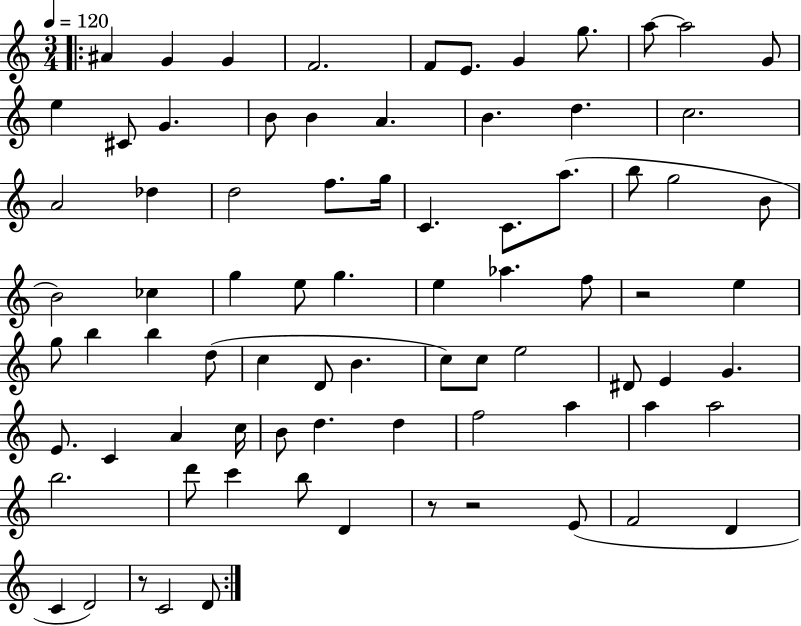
A#4/q G4/q G4/q F4/h. F4/e E4/e. G4/q G5/e. A5/e A5/h G4/e E5/q C#4/e G4/q. B4/e B4/q A4/q. B4/q. D5/q. C5/h. A4/h Db5/q D5/h F5/e. G5/s C4/q. C4/e. A5/e. B5/e G5/h B4/e B4/h Cb5/q G5/q E5/e G5/q. E5/q Ab5/q. F5/e R/h E5/q G5/e B5/q B5/q D5/e C5/q D4/e B4/q. C5/e C5/e E5/h D#4/e E4/q G4/q. E4/e. C4/q A4/q C5/s B4/e D5/q. D5/q F5/h A5/q A5/q A5/h B5/h. D6/e C6/q B5/e D4/q R/e R/h E4/e F4/h D4/q C4/q D4/h R/e C4/h D4/e